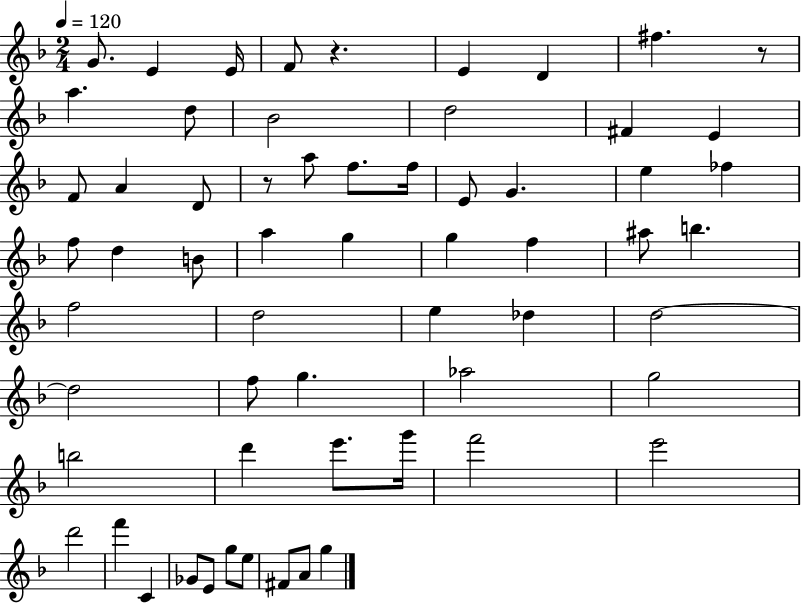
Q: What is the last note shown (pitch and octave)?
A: G5